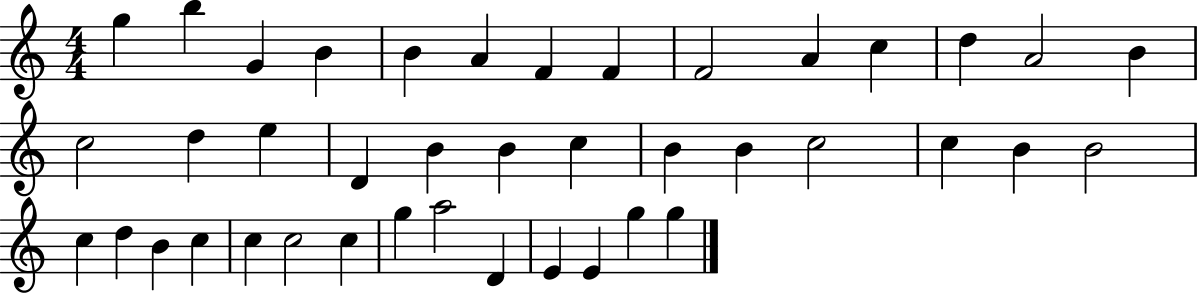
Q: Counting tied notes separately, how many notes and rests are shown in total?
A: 41